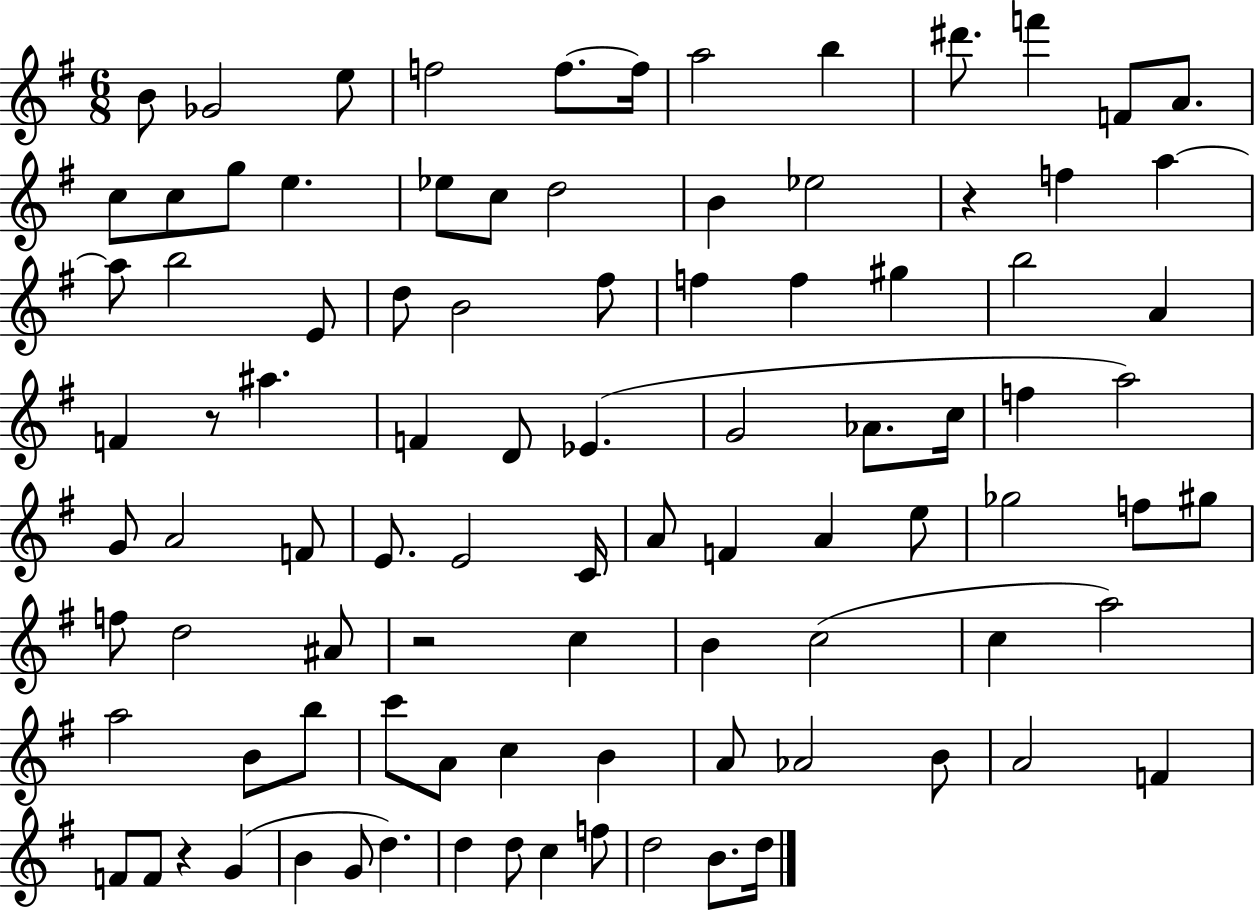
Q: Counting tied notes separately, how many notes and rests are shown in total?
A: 94